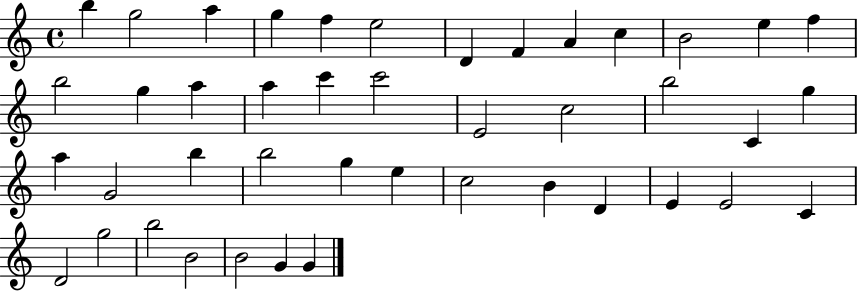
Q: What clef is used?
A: treble